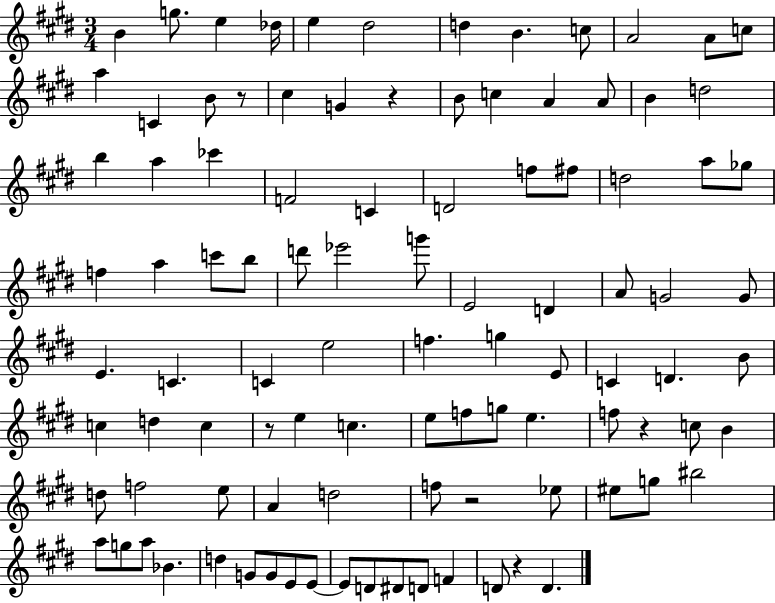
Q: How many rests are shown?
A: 6